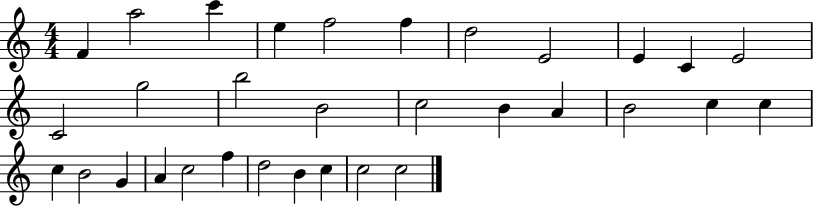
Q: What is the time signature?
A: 4/4